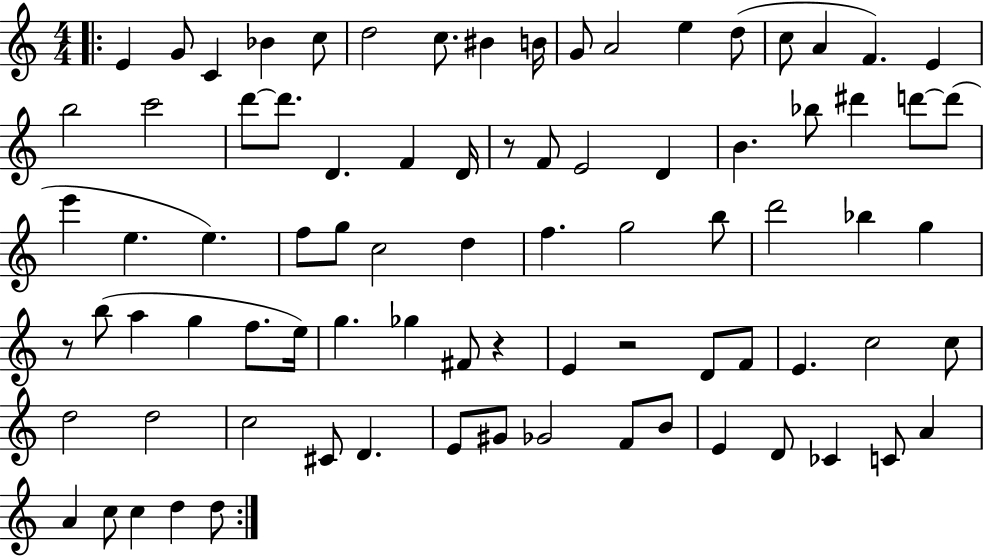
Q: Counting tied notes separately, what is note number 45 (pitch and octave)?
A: G5